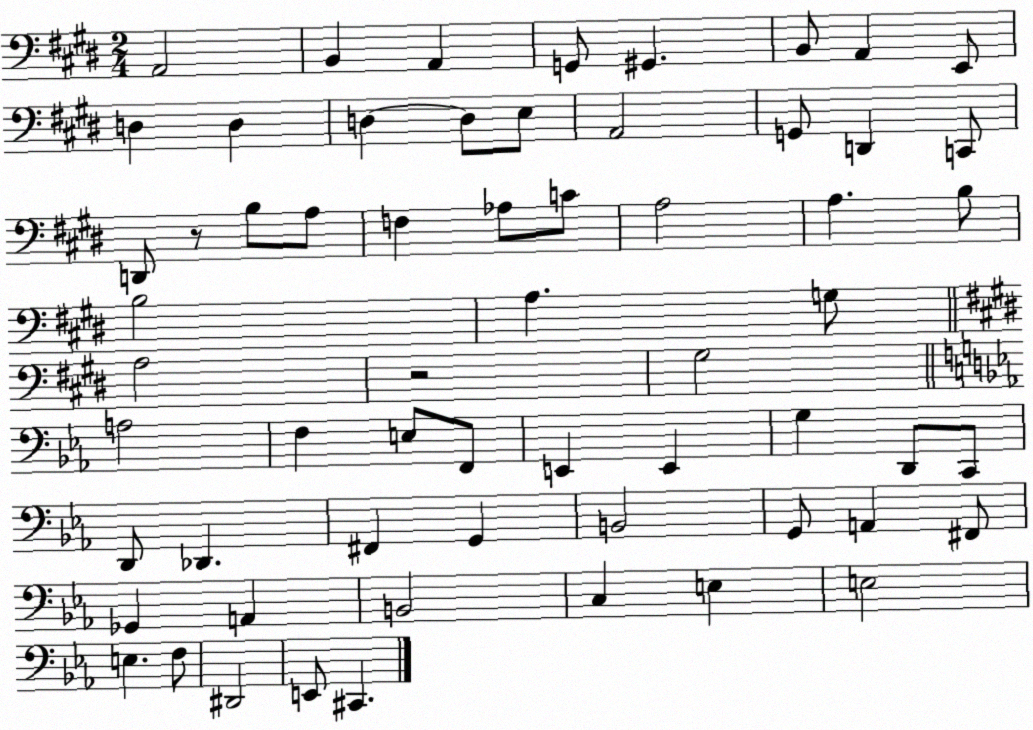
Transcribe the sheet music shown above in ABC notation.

X:1
T:
M:2/4
L:1/8
K:E clef=bass
A,,4 | B,,2 A,,2 | =G,, ^G,,3 | B,, A,,2 E,, |
=D,2 =D,2 | =D,2- =D, E, | A,,4 | =G,, =D,,2 =C,, |
=D,, z B, A, | =F,2 _A, =C | A,4 | A,3 B, |
B,4 | A,3 =G, ||
K:E clef=bass
A,4 | z4 | G,4 ||
K:Cm clef=bass
=A,4 | F,2 =E, F,, | =E,,2 =E,,2 | G,2 D,, C,, |
D,, _D,,3 | ^F,,2 G,,2 | =B,,4 | G,, =A,,2 ^F,, |
_G,,2 =A,,2 | =B,,4 | C,2 =E,2 | =E,4 |
=E,3 F, | ^D,,4 | =E,, ^C,,3 |]